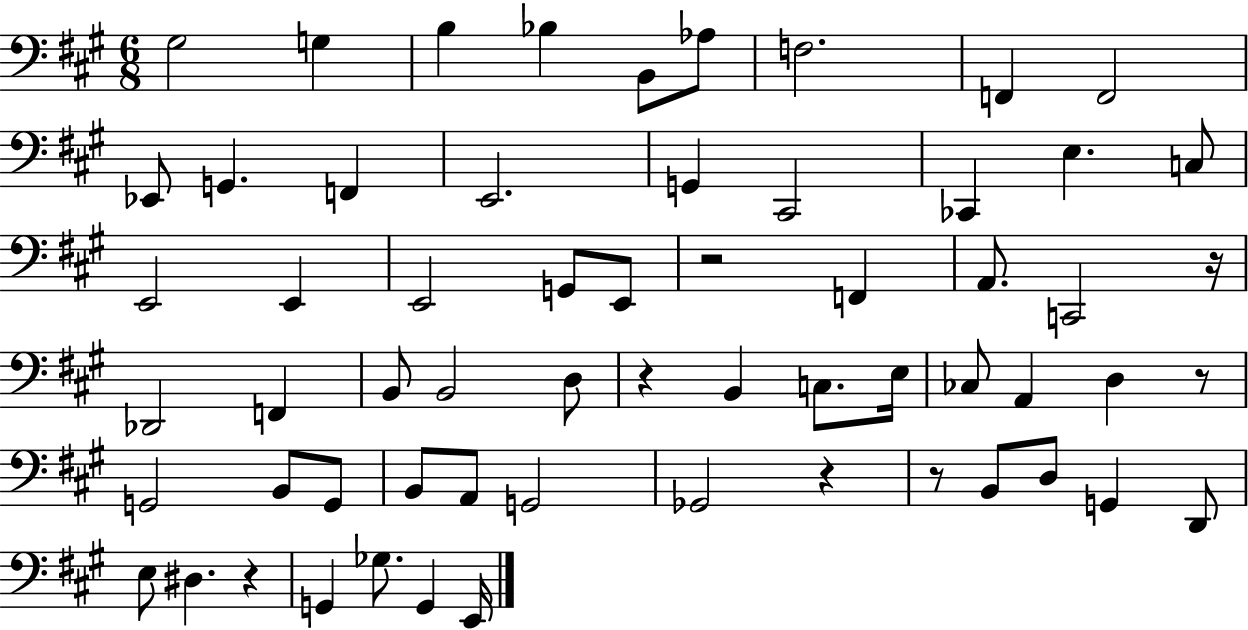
X:1
T:
M:6/8
L:1/8
K:A clef=bass
G,4 =G,2 | B,2 _B,2 =B,, _A, | =F,6 | =F,,2 =F,,4 |
_E,, =G,,3 =F,,2 | E,,6 | =G,,2 C,,4 | _C,,2 E,3 =C, |
E,,4 E,,2 | E,,4 =G,, E,, | z4 =F,,2 | A,,3/2 =C,,4 z/2 |
_D,,4 =F,,2 | B,, B,,4 D, | z2 B,,2 =C,3/2 E,/2 | _C, A,,2 D,2 z |
=G,,4 B,, =G,, | B,, A,, =G,,4 | _G,,4 z2 | z B,, D, =G,,2 D,, |
E, ^D,3 z2 | =G,,2 _G,3/2 =G,,2 E,,/2 |]